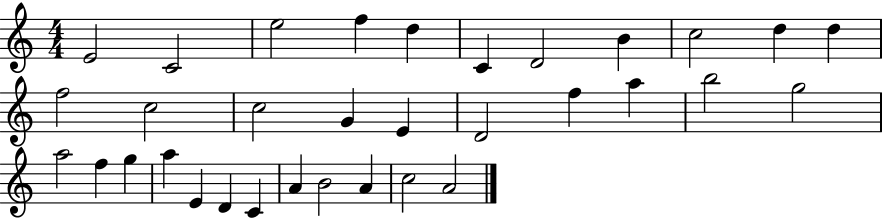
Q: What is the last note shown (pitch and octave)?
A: A4